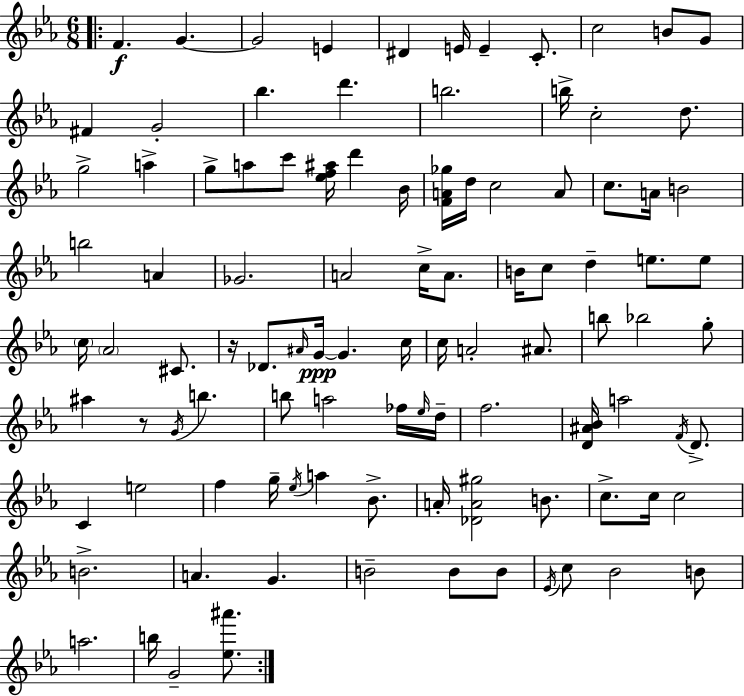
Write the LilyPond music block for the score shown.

{
  \clef treble
  \numericTimeSignature
  \time 6/8
  \key ees \major
  \repeat volta 2 { \bar ".|:" f'4.\f g'4.~ | g'2 e'4 | dis'4 e'16 e'4-- c'8.-. | c''2 b'8 g'8 | \break fis'4 g'2-. | bes''4. d'''4. | b''2. | b''16-> c''2-. d''8. | \break g''2-> a''4-> | g''8-> a''8 c'''8 <ees'' f'' ais''>16 d'''4 bes'16 | <f' a' ges''>16 d''16 c''2 a'8 | c''8. a'16 b'2 | \break b''2 a'4 | ges'2. | a'2 c''16-> a'8. | b'16 c''8 d''4-- e''8. e''8 | \break \parenthesize c''16 \parenthesize aes'2 cis'8. | r16 des'8. \grace { ais'16 }\ppp g'16~ g'4. c''16 | c''16 a'2-. ais'8. | b''8 bes''2 g''8-. | \break ais''4 r8 \acciaccatura { g'16 } b''4. | b''8 a''2 fes''16 \grace { ees''16 } d''16-- | f''2. | <d' ais' bes'>16 a''2 \acciaccatura { f'16 } d'8.-> | \break c'4 e''2 | f''4 g''16-- \acciaccatura { ees''16 } a''4 bes'8.-> | a'16-. <des' a' gis''>2 b'8. | c''8.-> c''16 c''2 | \break b'2.-> | a'4. g'4. | b'2-- b'8 b'8 | \acciaccatura { ees'16 } c''8 bes'2 b'8 | \break a''2. | b''16 g'2-- <ees'' ais'''>8. | }
}